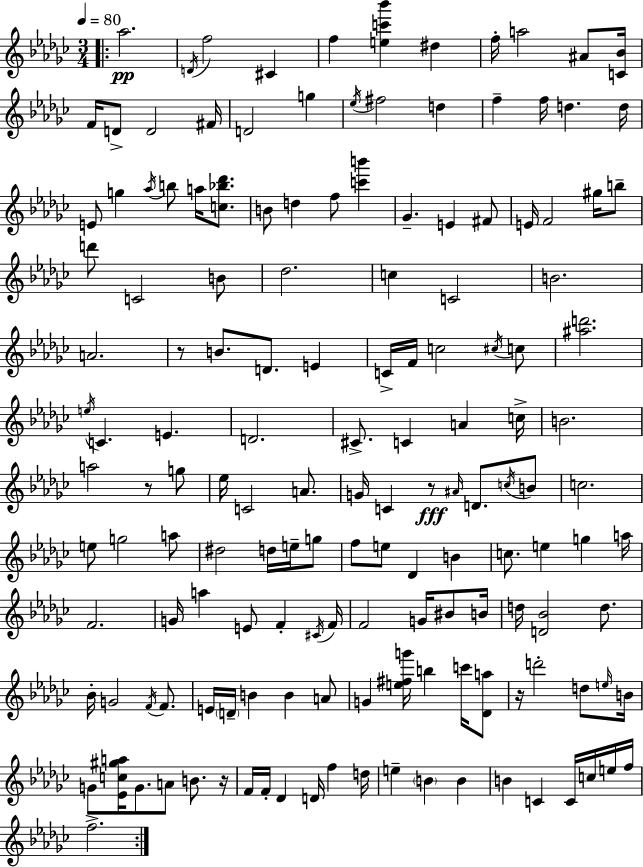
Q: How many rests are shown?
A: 5